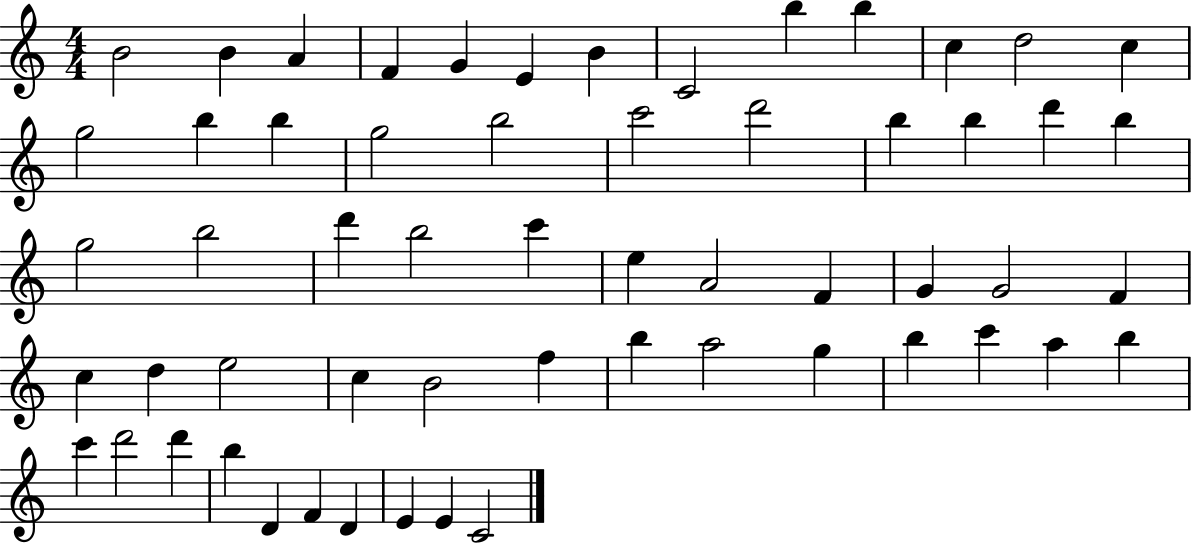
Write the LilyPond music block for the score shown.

{
  \clef treble
  \numericTimeSignature
  \time 4/4
  \key c \major
  b'2 b'4 a'4 | f'4 g'4 e'4 b'4 | c'2 b''4 b''4 | c''4 d''2 c''4 | \break g''2 b''4 b''4 | g''2 b''2 | c'''2 d'''2 | b''4 b''4 d'''4 b''4 | \break g''2 b''2 | d'''4 b''2 c'''4 | e''4 a'2 f'4 | g'4 g'2 f'4 | \break c''4 d''4 e''2 | c''4 b'2 f''4 | b''4 a''2 g''4 | b''4 c'''4 a''4 b''4 | \break c'''4 d'''2 d'''4 | b''4 d'4 f'4 d'4 | e'4 e'4 c'2 | \bar "|."
}